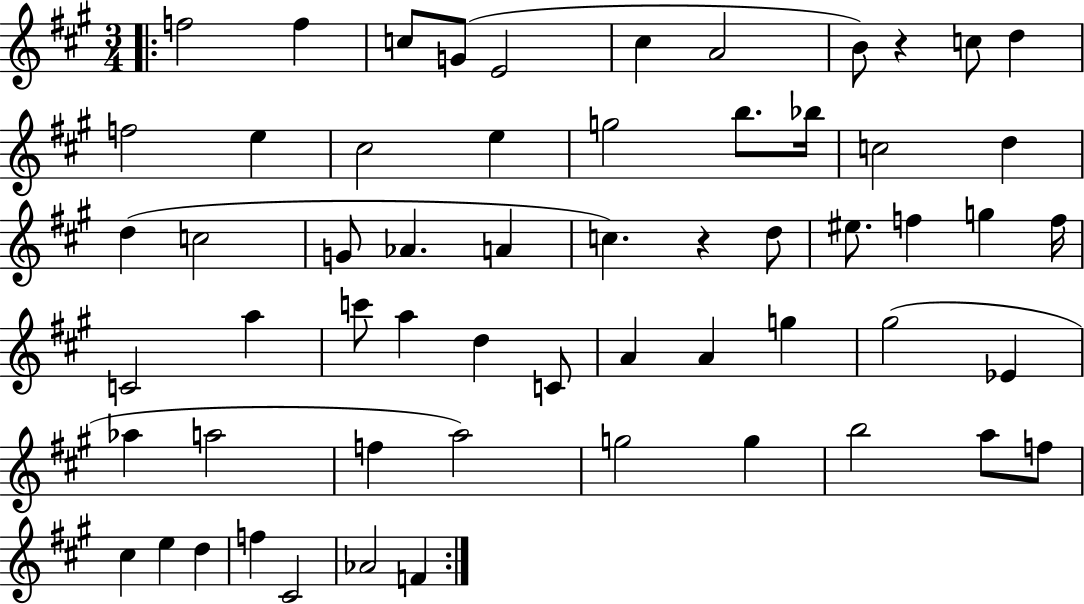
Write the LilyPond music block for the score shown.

{
  \clef treble
  \numericTimeSignature
  \time 3/4
  \key a \major
  \repeat volta 2 { \bar ".|:" f''2 f''4 | c''8 g'8( e'2 | cis''4 a'2 | b'8) r4 c''8 d''4 | \break f''2 e''4 | cis''2 e''4 | g''2 b''8. bes''16 | c''2 d''4 | \break d''4( c''2 | g'8 aes'4. a'4 | c''4.) r4 d''8 | eis''8. f''4 g''4 f''16 | \break c'2 a''4 | c'''8 a''4 d''4 c'8 | a'4 a'4 g''4 | gis''2( ees'4 | \break aes''4 a''2 | f''4 a''2) | g''2 g''4 | b''2 a''8 f''8 | \break cis''4 e''4 d''4 | f''4 cis'2 | aes'2 f'4 | }
}